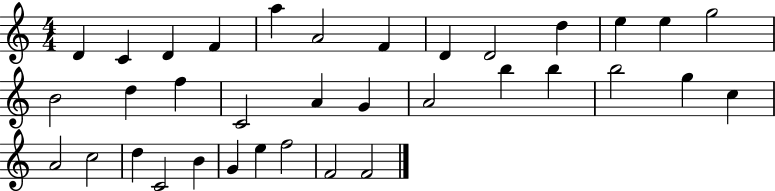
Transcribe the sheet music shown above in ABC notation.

X:1
T:
M:4/4
L:1/8
K:C
D2 C2 D2 F2 | a2 A4 F2 | D2 D4 d2 | e2 e2 g4 |
B4 d2 f2 | C4 A2 G2 | A4 b2 b2 | b4 g2 c2 |
A4 c4 | d2 C4 B2 | G2 e2 f4 | F4 F4 |]